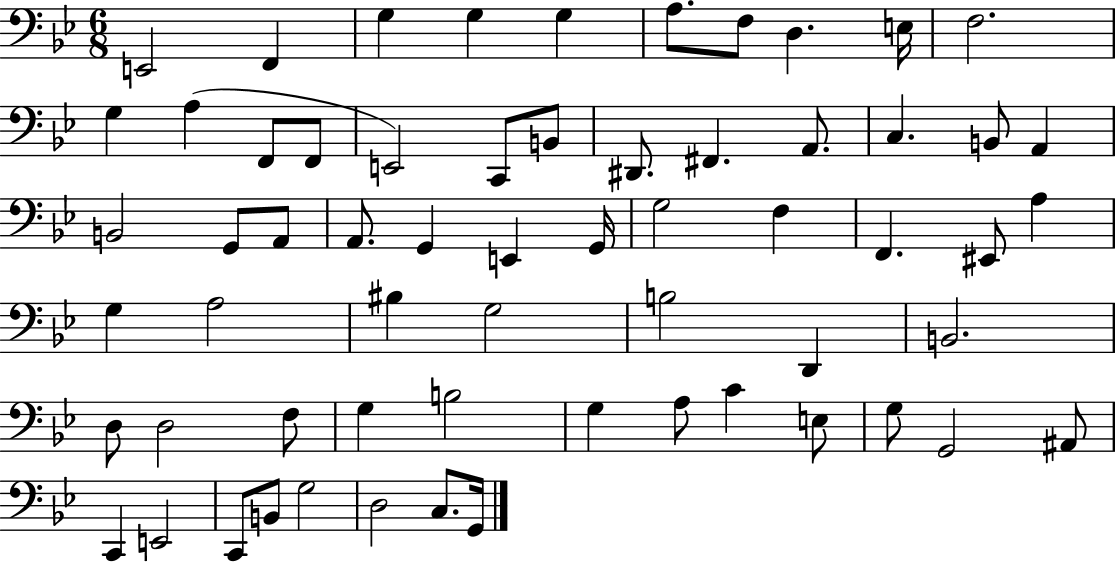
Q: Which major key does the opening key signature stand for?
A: Bb major